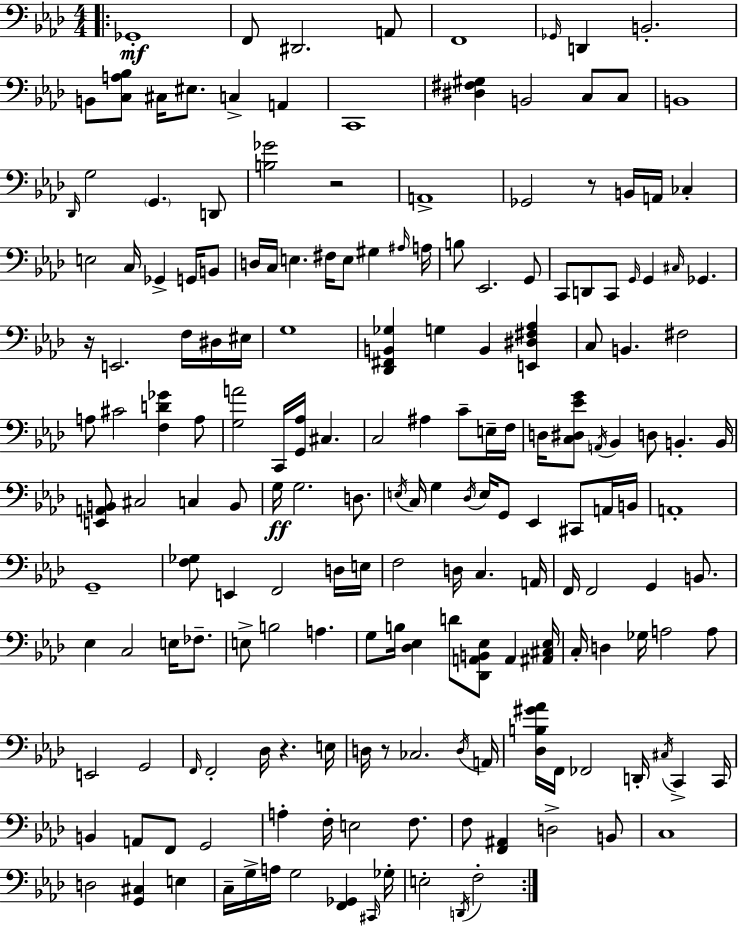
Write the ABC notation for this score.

X:1
T:
M:4/4
L:1/8
K:Ab clef=bass
|: !mf!._G,,8 | F,, ^D,,6 =A,, | F,,8 | {_G,,/2} =D,,2 .=B,,6 |
=B,, [C,=A,_B,] ^C,/2 ^E,3/2 !accent!=C,2 =A,,2 | C,,8 | [^D,^F,^G,]2 =B,,4 C, C, | =B,,8 |
{D,,/2} G,4 G,,3 =D,, | [=B,_G]4 z4 | !accent!=A,,8 | _G,,4 z =B,,/2 =A,,/2 ._C,2 |
=E,4 C,/2 !accent!_G,,2 =G,,/2 =B,, | =D,/2 C,/2 =E,3 ^F,/2 =E, ^G,2 {^A,/2} =A,/2 | =B, E,,6 G,, | C,, =D,, C,, {G,,/2} G,,2 {^C,/2} _G,,3 |
z/2 =E,,6 F,/2 ^D,/2 ^E,/2 | G,8 | [D,,^F,,=B,,_G,]2 =G,2 =B,,2 [=E,,^D,^F,A,]2 | C, =B,,3 ^F,4 |
=A, ^C4 [F,=D_G]2 =A, | [G,=A]4 C,,/2 [G,,_A,]/2 ^C,3 | C,4 ^A,2 !tenuto!C !tenuto!=E,/2 F,/2 | =D,/2 [C,^D,EG] {/=A,,/2} B,,2 =D, .=B,,3 =B,,/2 |
[=E,,=A,,=B,,] ^C,4 =C,2 =B,, | !ff!G,/2 G,6 =D,3/2 | {/=E,/2} C,/2 G,2 {/D,/2} =E,/2 G,, _E,,2 ^C,, =A,,/2 =B,,/2 | .=A,,8 |
!tenuto!G,,8 | [F,_G,] =E,,2 F,,4 =D,/2 =E,/2 | F,4 =D,/2 C,3 =A,,/2 | F,,/2 F,,4 G,,2 =B,,3/2 |
E,2 C,4 =E,/2 !tenuto!_F,3/2 | !accent!=E, =B,4 =A,3 | G, =B,/2 [D,E,]2 =D [_D,,=A,,=B,,E,] =A,,2 [^A,,^C,E,]/2 | .C,/2 =D,2 _G,/2 =A,4 =A, |
=E,,4 G,,4 | {F,,/2} .F,,4 D,/2 z3 =E,/2 | =D,/2 z _C,6 {/=D,/2} =A,,/2 | [D,=B,^GA]/2 F,,/2 _F,,4 .=D,,/2 {/^C,/2} !accent!=C,,2 =C,,/2 |
=B,,2 =A,, F,, G,,4 | .=A,2 .F,/2 =E,4 F,3/2 | F, [F,,^A,,]2 !accent!=D,4 =B,, | C,8 |
=D,4 [G,,^C,]2 =E,2 | !tenuto!C,/2 !accent!G,/2 =A,/2 G,4 [F,,_G,,]2 {^C,,/2} ._G,/2 | .=E,4 {/=D,,/2} .F,4 :|